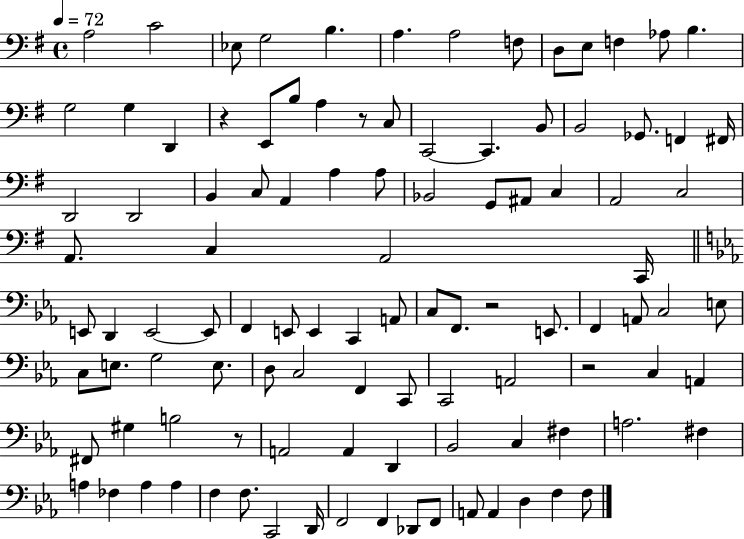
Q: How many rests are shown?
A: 5